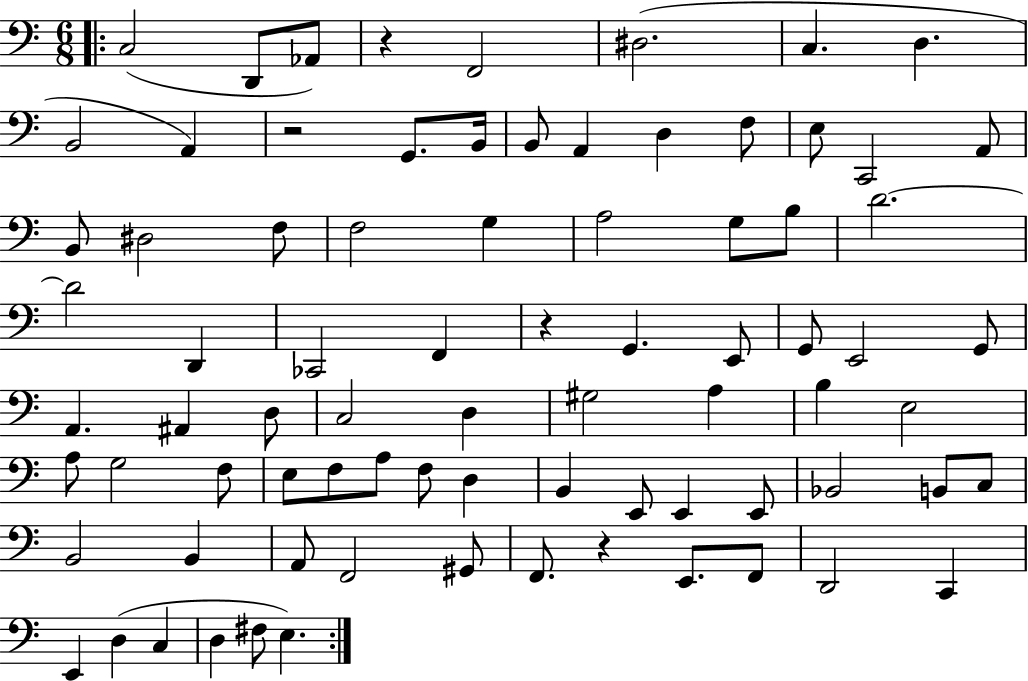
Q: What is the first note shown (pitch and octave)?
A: C3